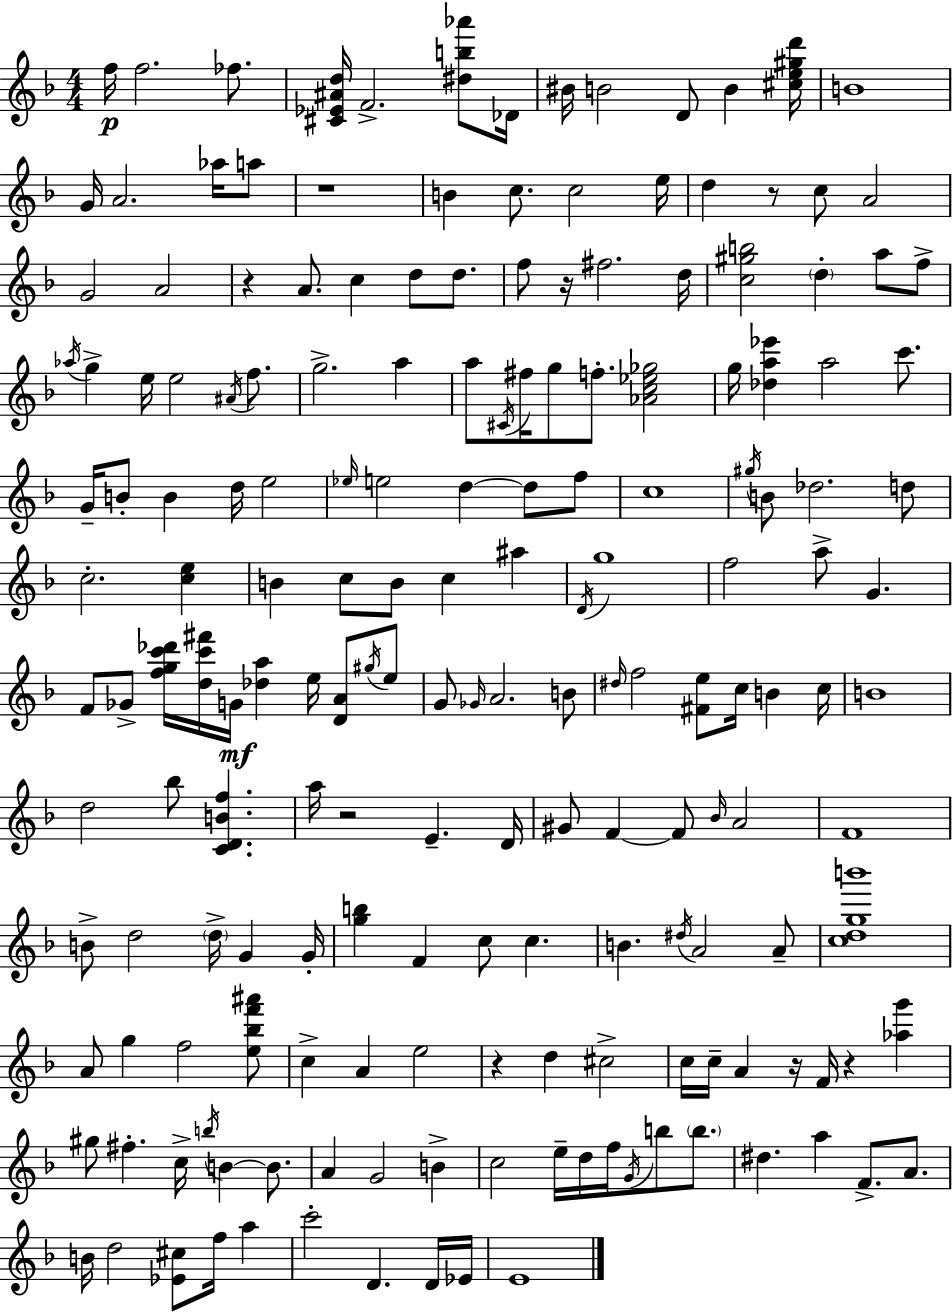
X:1
T:
M:4/4
L:1/8
K:F
!p!f/2 f6 _f3/2 | [^C_E^Ad]/2 !accent!F6 [^d=b_a'] _D/2 | ^B/2 =B4 D =B2 [^ce^gd']/2 | =B8 |
G/2 A6 _a/2 =a | z8 | =B2 c3/2 c4 e/2 | d2 z c A4 |
G4 A4 | z2 A3/2 c2 d d3/2 | f z/2 ^f6 d/2 | [c^g=b]4 .d2 a !accent!f |
{/_a/2} !accent!g2 e/2 e4 {/^A/2} f3/2 | !accent!g6 a2 | a {/^C/2} ^f/2 g .=f3/2 [_A=c_e_g]4 | g/2 [_da_e']2 a4 c'3/2 |
!tenuto!G/2 .=B =B2 d/2 e4 | {_e/2} =e4 d2- d f | c8 | {/^g/2} =B _d6 =d |
.c6 [ce]2 | =B2 c =B c2 ^a2 | {/D/2} g8 | f4 !accent!a G3 |
F !accent!_G [f=gc'_d']/2 [=dc'^f']/2 !mf!=G/2 [_da]2 e/2 [=DA] {/^g/2} e | G {_G/2} A6 =B | {^d/2} f4 [^Fe] c/2 =B2 c/2 | =B8 |
d4 b [CD=Bf]3 | a/2 z4 !tenuto!E3 D/2 | ^G F2- F {B/2} A4 | F8 |
!accent!=B d4 !accent!d/2 G2 .G/2 | [g=b]2 F2 c c3 | =B3 {/^d/2} A4 !tenuto!A | [cdg=b']8 |
A g2 f4 [ebf'^a'] | !accent!c2 A2 e4 | z2 d2 !accent!^c4 | c/2 !tenuto!c/2 A2 z/2 F/2 z2 [_ag']2 |
^g .^f3 !accent!c/2 {/=b/2} =B2- =B3/2 | A2 G4 !accent!=B2 | c4 !tenuto!e/2 d/2 f/2 {/G/2} =b =b3/2 | ^d3 a2 !accent!F3/2 A3/2 |
=B/2 d4 [_E^c] f/2 a2 | .c'4 D3 D/2 _E/2 | E8 |]